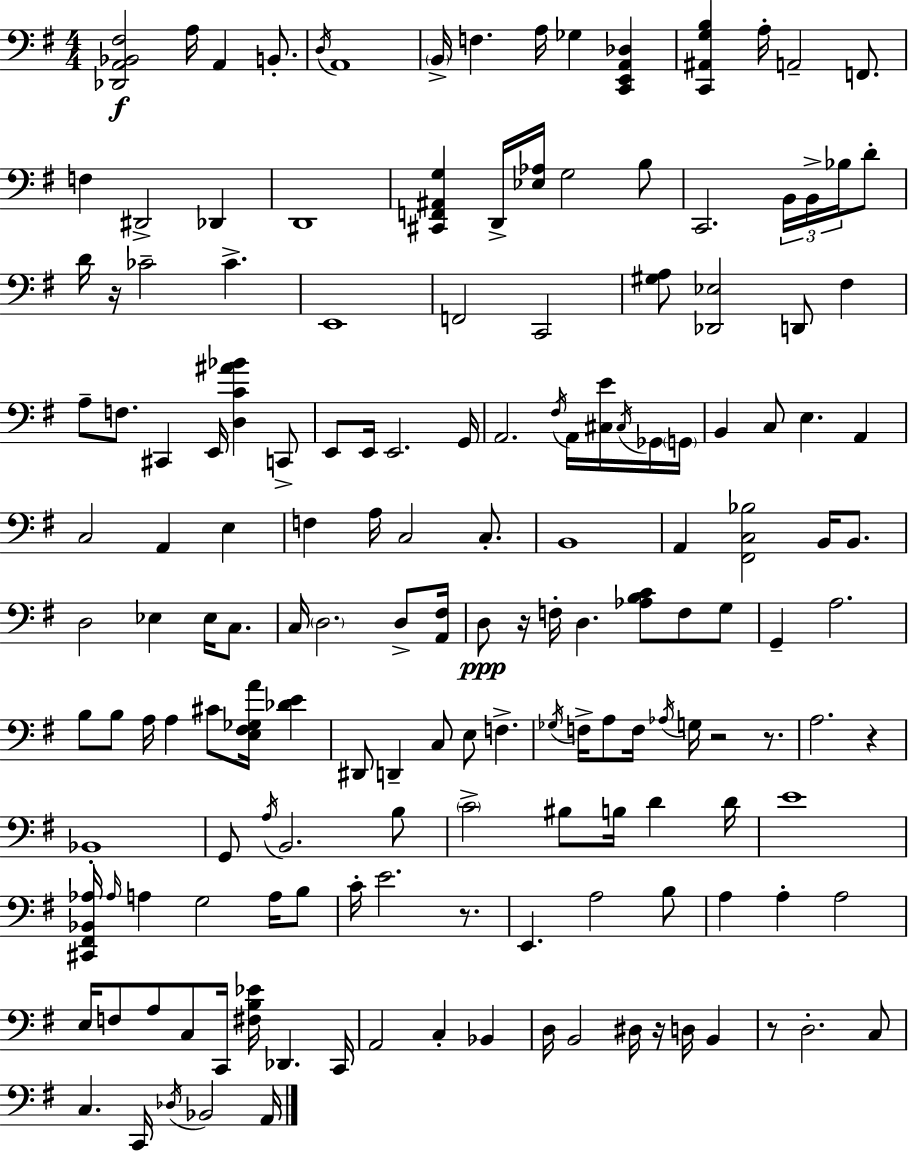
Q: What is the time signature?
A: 4/4